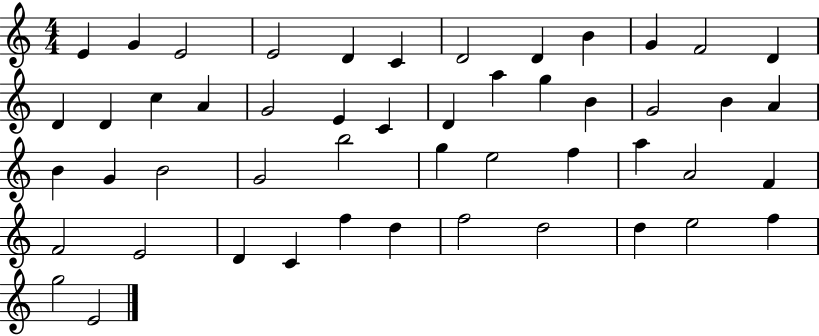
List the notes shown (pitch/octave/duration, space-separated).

E4/q G4/q E4/h E4/h D4/q C4/q D4/h D4/q B4/q G4/q F4/h D4/q D4/q D4/q C5/q A4/q G4/h E4/q C4/q D4/q A5/q G5/q B4/q G4/h B4/q A4/q B4/q G4/q B4/h G4/h B5/h G5/q E5/h F5/q A5/q A4/h F4/q F4/h E4/h D4/q C4/q F5/q D5/q F5/h D5/h D5/q E5/h F5/q G5/h E4/h